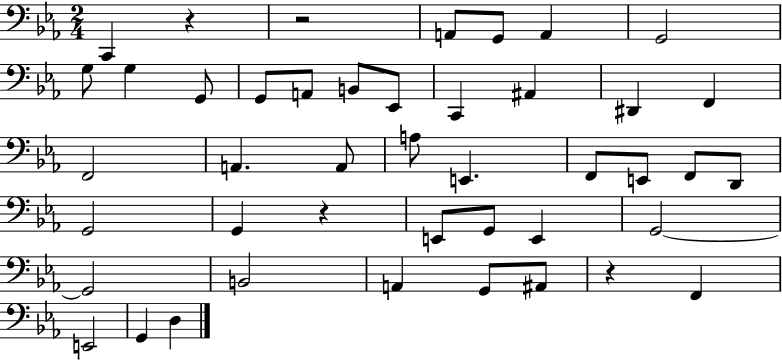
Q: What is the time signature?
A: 2/4